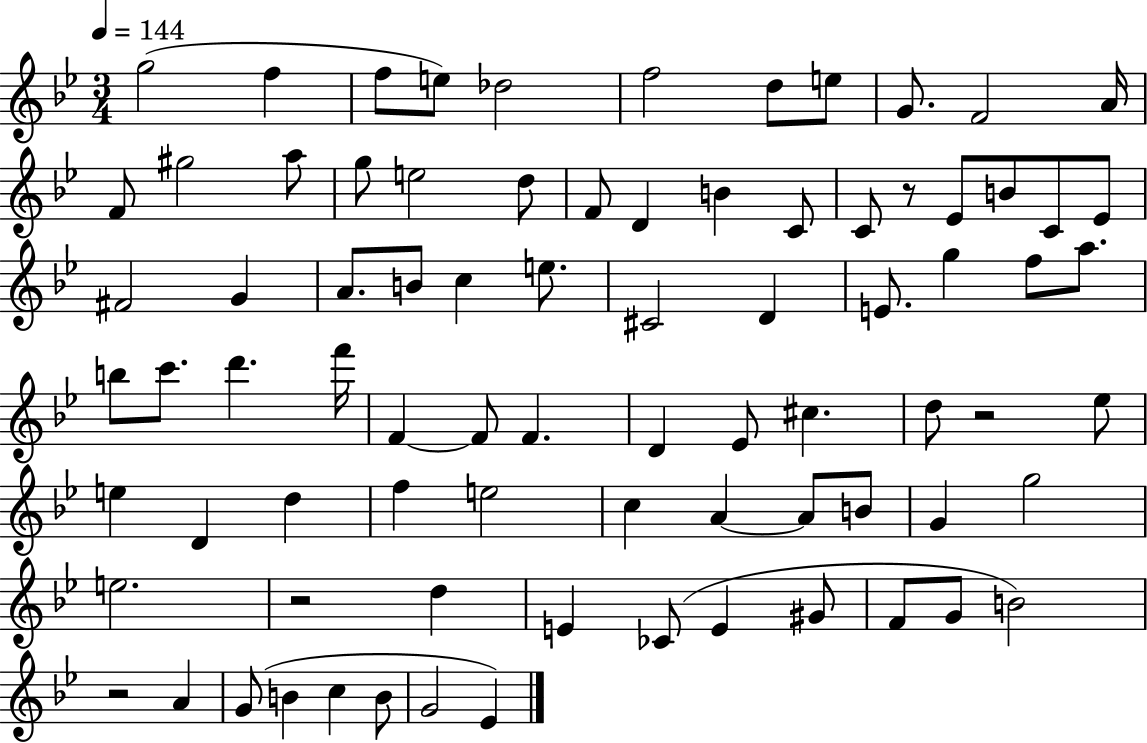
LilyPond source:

{
  \clef treble
  \numericTimeSignature
  \time 3/4
  \key bes \major
  \tempo 4 = 144
  g''2( f''4 | f''8 e''8) des''2 | f''2 d''8 e''8 | g'8. f'2 a'16 | \break f'8 gis''2 a''8 | g''8 e''2 d''8 | f'8 d'4 b'4 c'8 | c'8 r8 ees'8 b'8 c'8 ees'8 | \break fis'2 g'4 | a'8. b'8 c''4 e''8. | cis'2 d'4 | e'8. g''4 f''8 a''8. | \break b''8 c'''8. d'''4. f'''16 | f'4~ f'8 f'4. | d'4 ees'8 cis''4. | d''8 r2 ees''8 | \break e''4 d'4 d''4 | f''4 e''2 | c''4 a'4~ a'8 b'8 | g'4 g''2 | \break e''2. | r2 d''4 | e'4 ces'8( e'4 gis'8 | f'8 g'8 b'2) | \break r2 a'4 | g'8( b'4 c''4 b'8 | g'2 ees'4) | \bar "|."
}